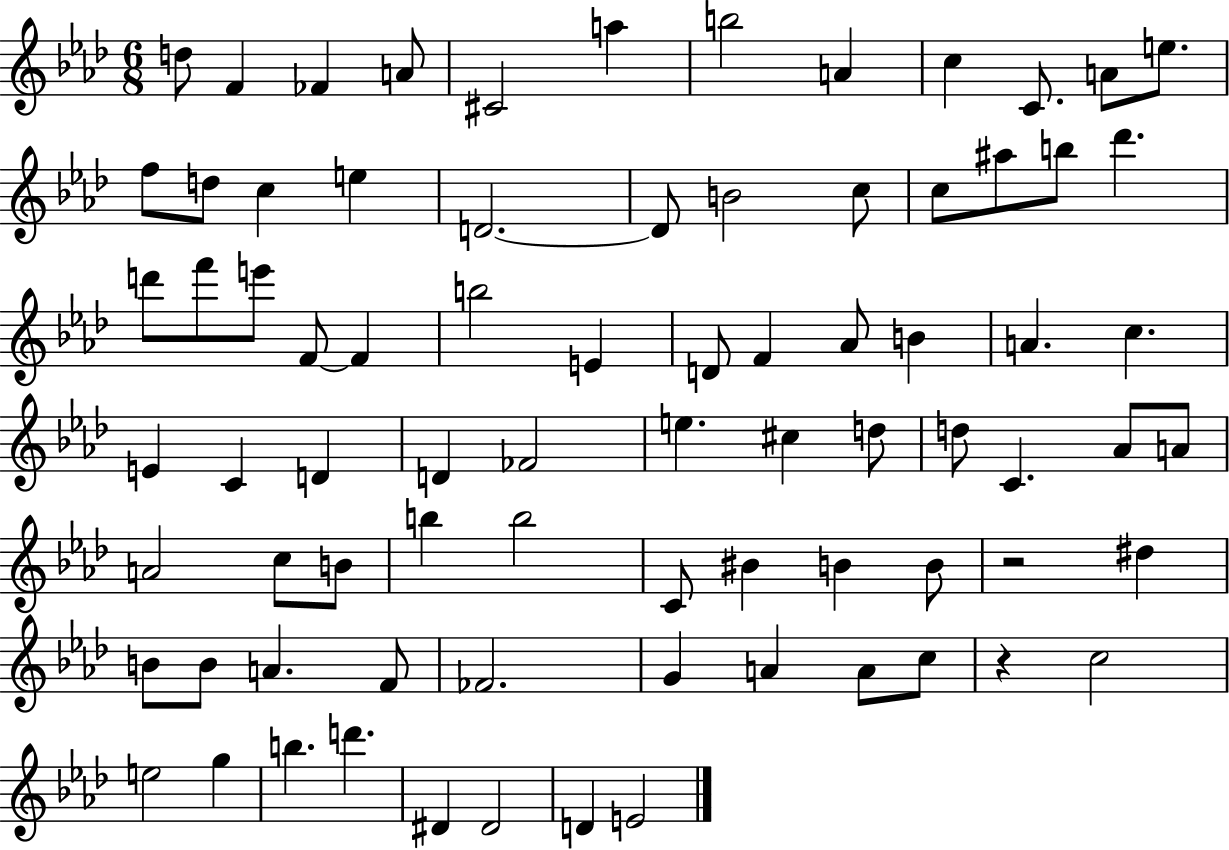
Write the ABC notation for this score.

X:1
T:
M:6/8
L:1/8
K:Ab
=d F2 _F2 =A | ^C4 =a2 | =b4 =A2 | c2 C3/2 =A =e3/2 |
f =d c2 =e2 | =D6- | =D =B4 c | c ^a =b d'3 |
=d' f' =e' F- F2 | =b4 =E2 | =D F2 A =B2 | =A3 c3 |
=E2 C2 =D2 | =D2 _F4 | =e3 ^c2 =d | =d C3 A =A |
=A4 c =B | =b2 =b4 | C ^B2 =B2 =B | z4 ^d2 |
=B =B =A3 F | _F6 | G2 =A2 =A c | z2 c4 |
=e4 g2 | =b3 =d'3 | ^D2 ^D4 | =D2 =E4 |]